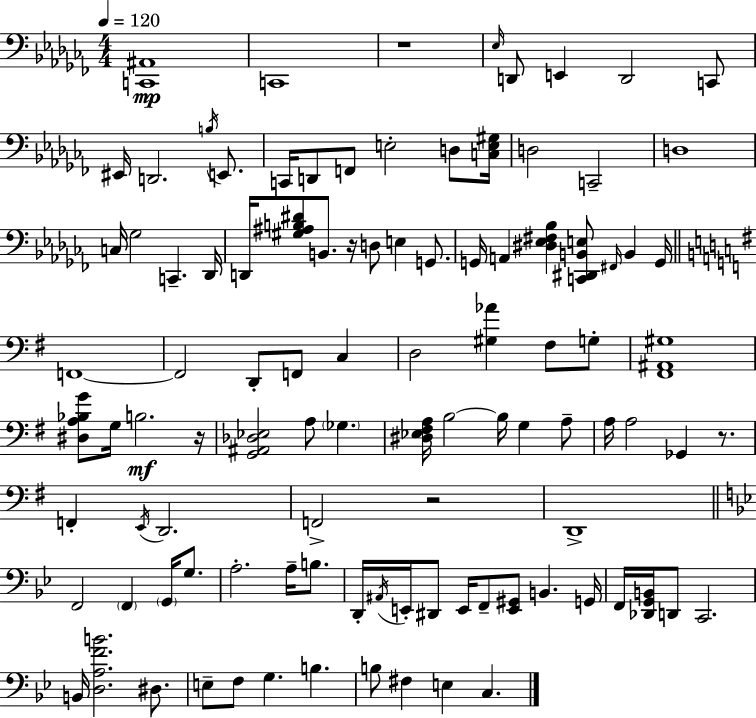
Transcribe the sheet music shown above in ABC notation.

X:1
T:
M:4/4
L:1/8
Q:1/4=120
K:Abm clef=bass
!mp![=C,,^A,,]8 | =C,,8 | z8 | {E,/2} =D,, =E,,2 =D,,4 =C,, |
^E,,/2 =D,,6 {/=B,/2} =E,,3/2 | =C,,/2 =D,, =F,, .=E,4 =D, [=C,=E,^G,]/2 | =D,4 !tenuto!=C,,4 | =D,8 |
=C,/2 G,4 !tenuto!=C,,3 D,,/2 | =D,,/2 [^G,^A,=B,^D] =B,,3/2 z/2 =D, =E,2 =G,,3/2 | =G,,/2 =A,,2 [^D,E,^F,B,]2 [=C,,^D,,=B,,=E,] {^F,,/2} =B,,2 =G,,/2 ||
K:G clef=bass
=F,,8- | =F,,4 .D,, =F,, C,2 | D,4 [^G,_A]2 F, .=G, | [F,,^A,,^G,]8 |
[^D,A,_B,G] G,/2 !mf!=B,6 z/2 | [G,,^A,,_D,_E,]4 =A, _G,3 | [^D,_E,F,A,]/2 B,4- B,/2 G,2 !tenuto!A, | A,/2 A,4 _G,,2 z3/2 |
.=F,,2 {/E,,/2} D,,6 | !accent!=F,,4 z4 | !accent!D,,8 ||
K:Gm clef=bass
F,,4 F,,2 G,,/2 G,3/2 | .A,6 !tenuto!A,/2 =B,3/2 | .D,,/2 {/^A,,/2} .=E,,/2 ^D,, =E,,/2 !tenuto!F,, [=E,,^G,,] =B,,3 =G,,/2 | F,,/2 [_D,,G,,=B,,]/2 =D,, C,,6 |
=B,,/2 [D,A,F=B]6 ^D,3/2 | !tenuto!=E, F, G,3 =B,3 | =B, ^F,2 =E,2 C,3 |]